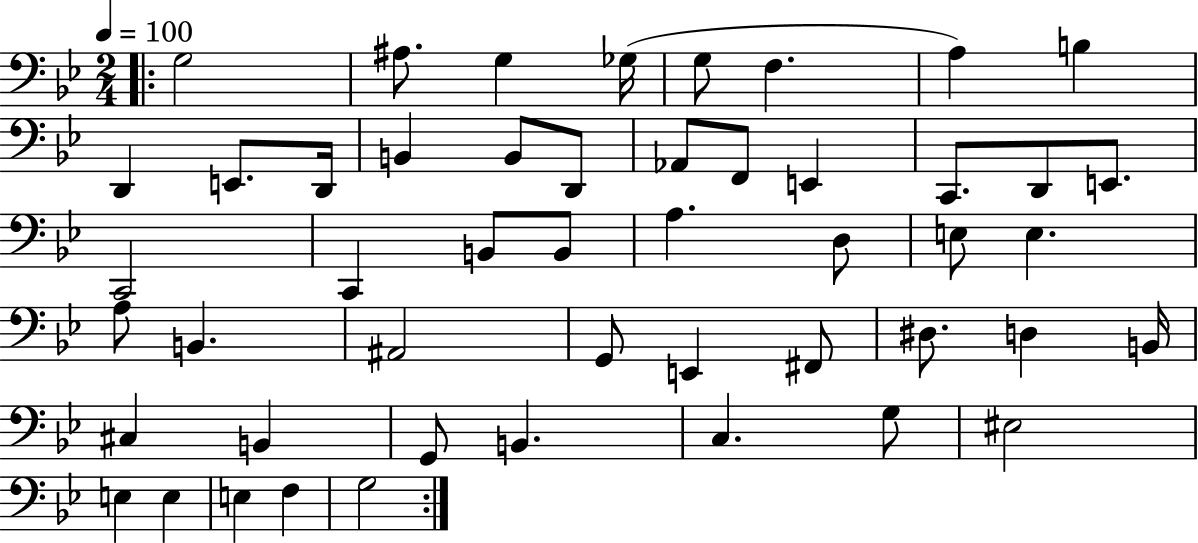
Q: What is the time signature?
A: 2/4